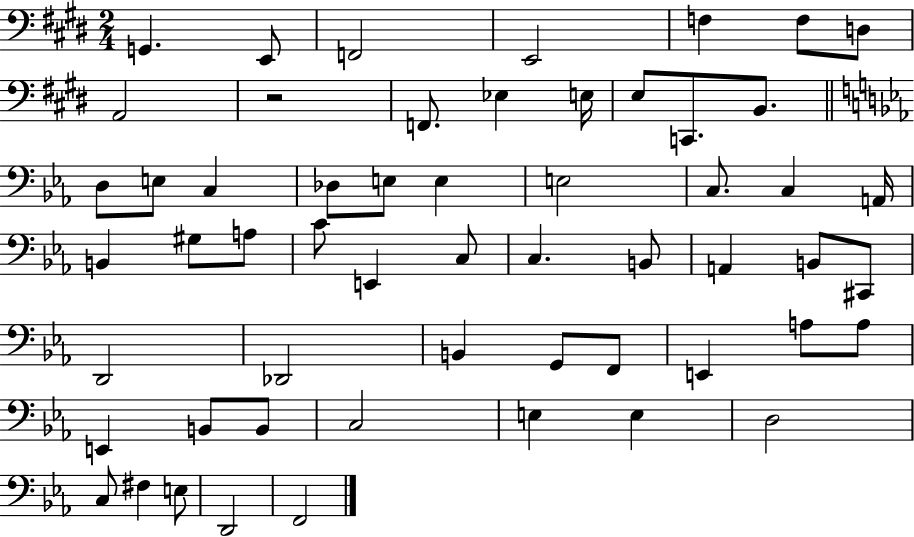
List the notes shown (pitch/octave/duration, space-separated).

G2/q. E2/e F2/h E2/h F3/q F3/e D3/e A2/h R/h F2/e. Eb3/q E3/s E3/e C2/e. B2/e. D3/e E3/e C3/q Db3/e E3/e E3/q E3/h C3/e. C3/q A2/s B2/q G#3/e A3/e C4/e E2/q C3/e C3/q. B2/e A2/q B2/e C#2/e D2/h Db2/h B2/q G2/e F2/e E2/q A3/e A3/e E2/q B2/e B2/e C3/h E3/q E3/q D3/h C3/e F#3/q E3/e D2/h F2/h